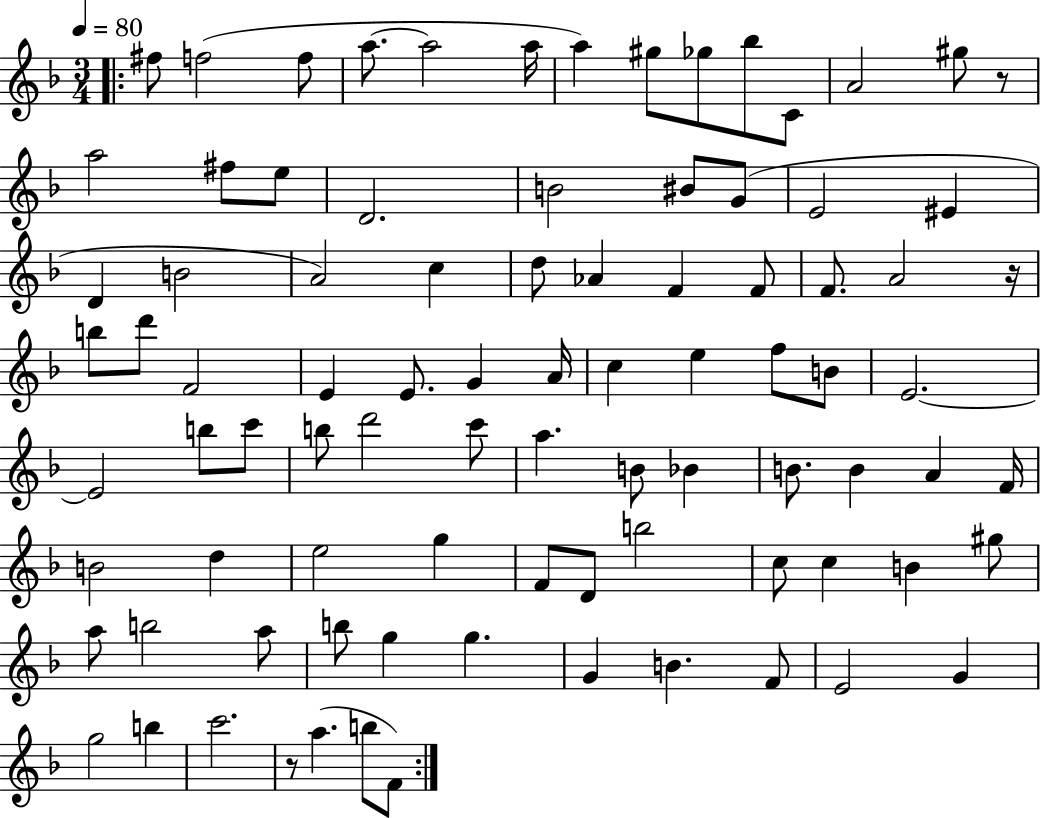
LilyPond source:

{
  \clef treble
  \numericTimeSignature
  \time 3/4
  \key f \major
  \tempo 4 = 80
  \repeat volta 2 { \bar ".|:" fis''8 f''2( f''8 | a''8.~ a''2 a''16 | a''4) gis''8 ges''8 bes''8 c'8 | a'2 gis''8 r8 | \break a''2 fis''8 e''8 | d'2. | b'2 bis'8 g'8( | e'2 eis'4 | \break d'4 b'2 | a'2) c''4 | d''8 aes'4 f'4 f'8 | f'8. a'2 r16 | \break b''8 d'''8 f'2 | e'4 e'8. g'4 a'16 | c''4 e''4 f''8 b'8 | e'2.~ | \break e'2 b''8 c'''8 | b''8 d'''2 c'''8 | a''4. b'8 bes'4 | b'8. b'4 a'4 f'16 | \break b'2 d''4 | e''2 g''4 | f'8 d'8 b''2 | c''8 c''4 b'4 gis''8 | \break a''8 b''2 a''8 | b''8 g''4 g''4. | g'4 b'4. f'8 | e'2 g'4 | \break g''2 b''4 | c'''2. | r8 a''4.( b''8 f'8) | }
}